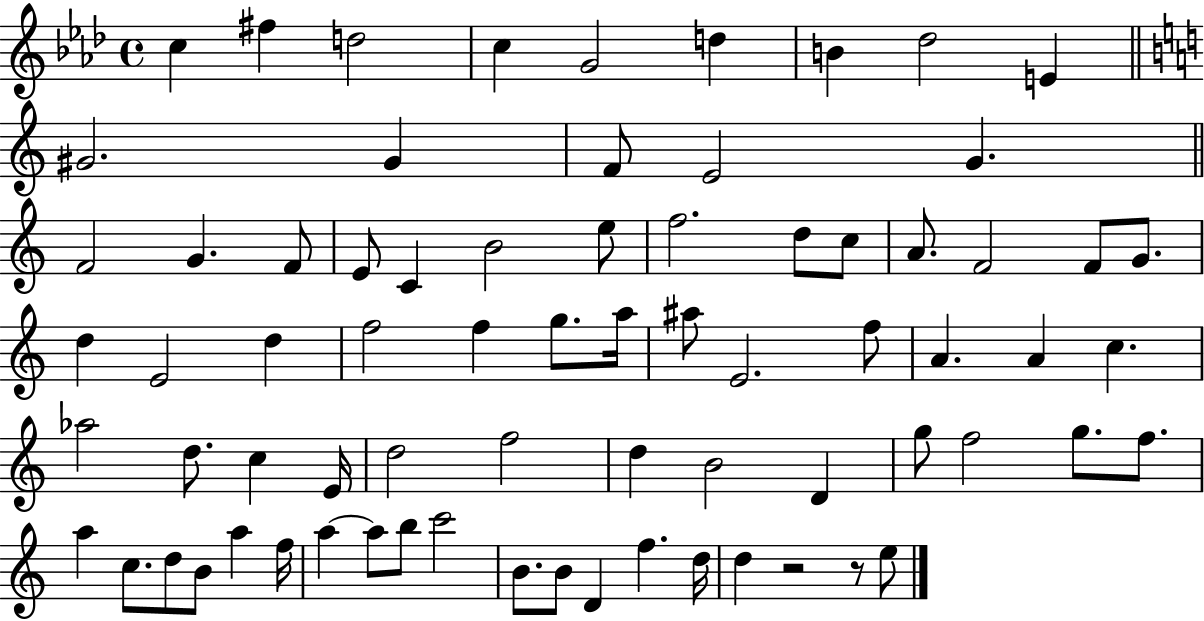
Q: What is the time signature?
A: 4/4